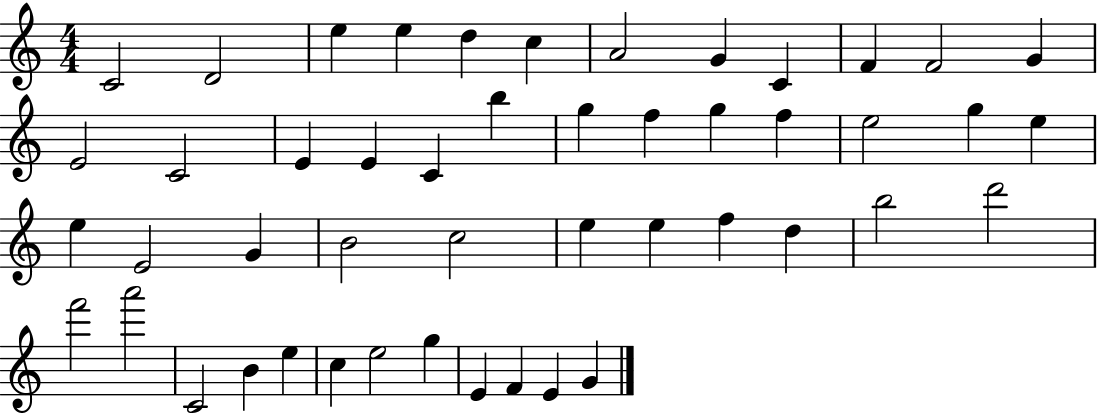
X:1
T:
M:4/4
L:1/8
K:C
C4 D4 | e2 e2 d2 c2 | A4 G2 C2 | F2 F4 G2 |
E4 C4 | E2 E2 C2 b2 | g2 f2 g2 f2 | e4 g2 e2 |
e2 E4 G2 | B4 c4 | e2 e2 f2 d2 | b4 d'4 |
f'4 a'4 | C4 B2 e2 | c2 e4 g2 | E2 F2 E2 G2 |]